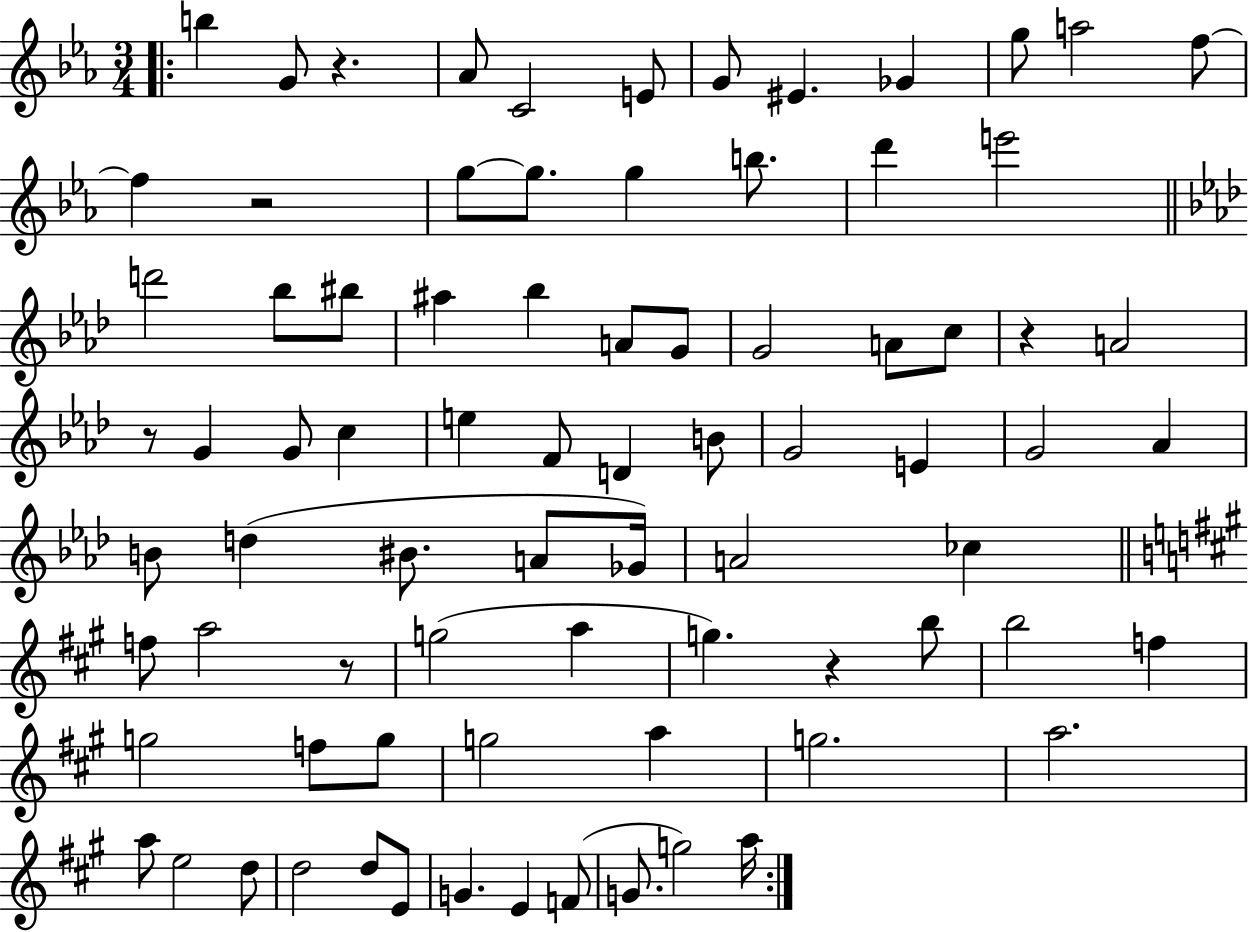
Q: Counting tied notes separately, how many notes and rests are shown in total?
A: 80